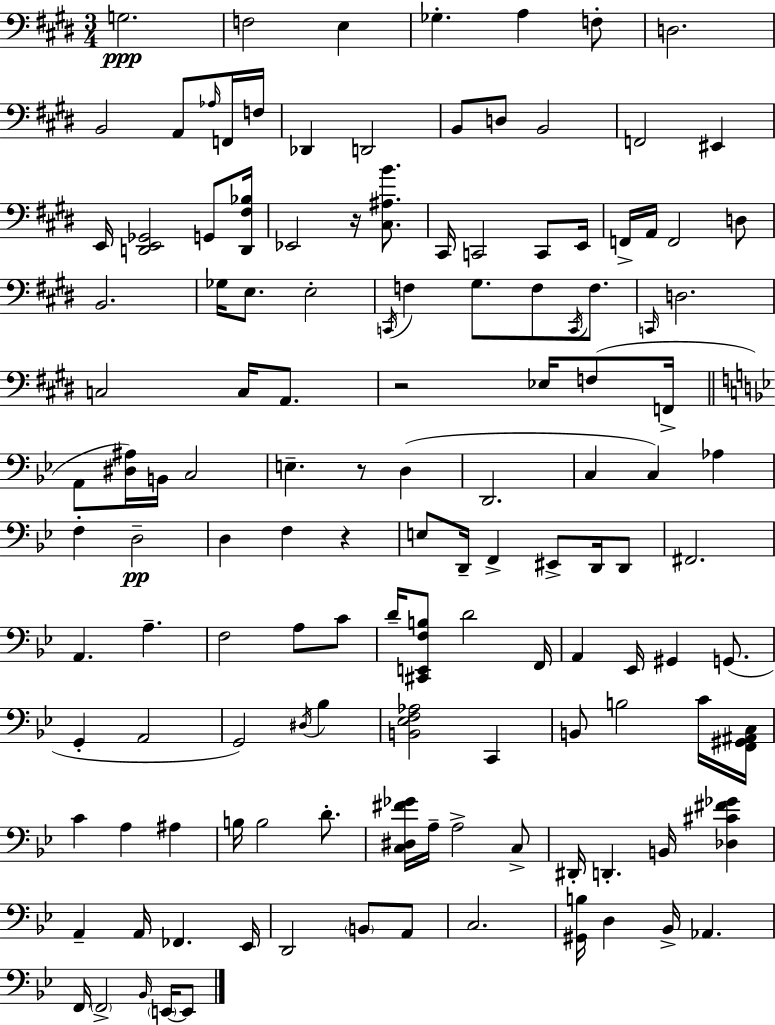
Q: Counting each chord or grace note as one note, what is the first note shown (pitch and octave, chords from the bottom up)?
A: G3